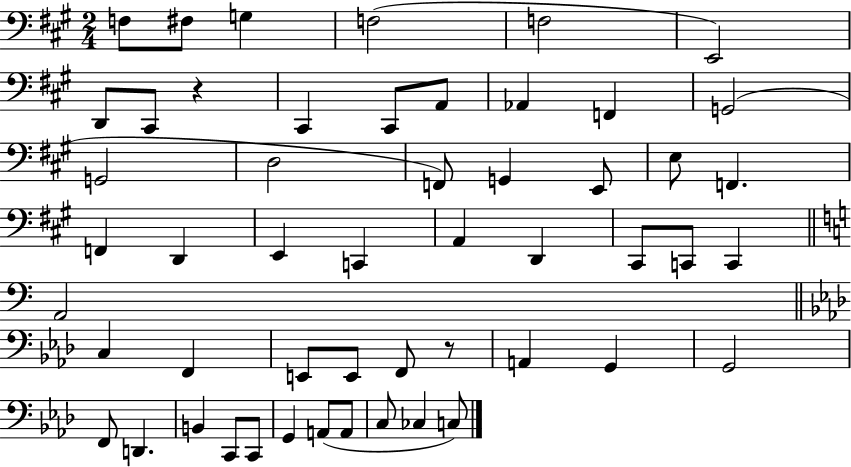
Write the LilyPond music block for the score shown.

{
  \clef bass
  \numericTimeSignature
  \time 2/4
  \key a \major
  f8 fis8 g4 | f2( | f2 | e,2) | \break d,8 cis,8 r4 | cis,4 cis,8 a,8 | aes,4 f,4 | g,2( | \break g,2 | d2 | f,8) g,4 e,8 | e8 f,4. | \break f,4 d,4 | e,4 c,4 | a,4 d,4 | cis,8 c,8 c,4 | \break \bar "||" \break \key c \major a,2 | \bar "||" \break \key f \minor c4 f,4 | e,8 e,8 f,8 r8 | a,4 g,4 | g,2 | \break f,8 d,4. | b,4 c,8 c,8 | g,4 a,8( a,8 | c8 ces4 c8) | \break \bar "|."
}